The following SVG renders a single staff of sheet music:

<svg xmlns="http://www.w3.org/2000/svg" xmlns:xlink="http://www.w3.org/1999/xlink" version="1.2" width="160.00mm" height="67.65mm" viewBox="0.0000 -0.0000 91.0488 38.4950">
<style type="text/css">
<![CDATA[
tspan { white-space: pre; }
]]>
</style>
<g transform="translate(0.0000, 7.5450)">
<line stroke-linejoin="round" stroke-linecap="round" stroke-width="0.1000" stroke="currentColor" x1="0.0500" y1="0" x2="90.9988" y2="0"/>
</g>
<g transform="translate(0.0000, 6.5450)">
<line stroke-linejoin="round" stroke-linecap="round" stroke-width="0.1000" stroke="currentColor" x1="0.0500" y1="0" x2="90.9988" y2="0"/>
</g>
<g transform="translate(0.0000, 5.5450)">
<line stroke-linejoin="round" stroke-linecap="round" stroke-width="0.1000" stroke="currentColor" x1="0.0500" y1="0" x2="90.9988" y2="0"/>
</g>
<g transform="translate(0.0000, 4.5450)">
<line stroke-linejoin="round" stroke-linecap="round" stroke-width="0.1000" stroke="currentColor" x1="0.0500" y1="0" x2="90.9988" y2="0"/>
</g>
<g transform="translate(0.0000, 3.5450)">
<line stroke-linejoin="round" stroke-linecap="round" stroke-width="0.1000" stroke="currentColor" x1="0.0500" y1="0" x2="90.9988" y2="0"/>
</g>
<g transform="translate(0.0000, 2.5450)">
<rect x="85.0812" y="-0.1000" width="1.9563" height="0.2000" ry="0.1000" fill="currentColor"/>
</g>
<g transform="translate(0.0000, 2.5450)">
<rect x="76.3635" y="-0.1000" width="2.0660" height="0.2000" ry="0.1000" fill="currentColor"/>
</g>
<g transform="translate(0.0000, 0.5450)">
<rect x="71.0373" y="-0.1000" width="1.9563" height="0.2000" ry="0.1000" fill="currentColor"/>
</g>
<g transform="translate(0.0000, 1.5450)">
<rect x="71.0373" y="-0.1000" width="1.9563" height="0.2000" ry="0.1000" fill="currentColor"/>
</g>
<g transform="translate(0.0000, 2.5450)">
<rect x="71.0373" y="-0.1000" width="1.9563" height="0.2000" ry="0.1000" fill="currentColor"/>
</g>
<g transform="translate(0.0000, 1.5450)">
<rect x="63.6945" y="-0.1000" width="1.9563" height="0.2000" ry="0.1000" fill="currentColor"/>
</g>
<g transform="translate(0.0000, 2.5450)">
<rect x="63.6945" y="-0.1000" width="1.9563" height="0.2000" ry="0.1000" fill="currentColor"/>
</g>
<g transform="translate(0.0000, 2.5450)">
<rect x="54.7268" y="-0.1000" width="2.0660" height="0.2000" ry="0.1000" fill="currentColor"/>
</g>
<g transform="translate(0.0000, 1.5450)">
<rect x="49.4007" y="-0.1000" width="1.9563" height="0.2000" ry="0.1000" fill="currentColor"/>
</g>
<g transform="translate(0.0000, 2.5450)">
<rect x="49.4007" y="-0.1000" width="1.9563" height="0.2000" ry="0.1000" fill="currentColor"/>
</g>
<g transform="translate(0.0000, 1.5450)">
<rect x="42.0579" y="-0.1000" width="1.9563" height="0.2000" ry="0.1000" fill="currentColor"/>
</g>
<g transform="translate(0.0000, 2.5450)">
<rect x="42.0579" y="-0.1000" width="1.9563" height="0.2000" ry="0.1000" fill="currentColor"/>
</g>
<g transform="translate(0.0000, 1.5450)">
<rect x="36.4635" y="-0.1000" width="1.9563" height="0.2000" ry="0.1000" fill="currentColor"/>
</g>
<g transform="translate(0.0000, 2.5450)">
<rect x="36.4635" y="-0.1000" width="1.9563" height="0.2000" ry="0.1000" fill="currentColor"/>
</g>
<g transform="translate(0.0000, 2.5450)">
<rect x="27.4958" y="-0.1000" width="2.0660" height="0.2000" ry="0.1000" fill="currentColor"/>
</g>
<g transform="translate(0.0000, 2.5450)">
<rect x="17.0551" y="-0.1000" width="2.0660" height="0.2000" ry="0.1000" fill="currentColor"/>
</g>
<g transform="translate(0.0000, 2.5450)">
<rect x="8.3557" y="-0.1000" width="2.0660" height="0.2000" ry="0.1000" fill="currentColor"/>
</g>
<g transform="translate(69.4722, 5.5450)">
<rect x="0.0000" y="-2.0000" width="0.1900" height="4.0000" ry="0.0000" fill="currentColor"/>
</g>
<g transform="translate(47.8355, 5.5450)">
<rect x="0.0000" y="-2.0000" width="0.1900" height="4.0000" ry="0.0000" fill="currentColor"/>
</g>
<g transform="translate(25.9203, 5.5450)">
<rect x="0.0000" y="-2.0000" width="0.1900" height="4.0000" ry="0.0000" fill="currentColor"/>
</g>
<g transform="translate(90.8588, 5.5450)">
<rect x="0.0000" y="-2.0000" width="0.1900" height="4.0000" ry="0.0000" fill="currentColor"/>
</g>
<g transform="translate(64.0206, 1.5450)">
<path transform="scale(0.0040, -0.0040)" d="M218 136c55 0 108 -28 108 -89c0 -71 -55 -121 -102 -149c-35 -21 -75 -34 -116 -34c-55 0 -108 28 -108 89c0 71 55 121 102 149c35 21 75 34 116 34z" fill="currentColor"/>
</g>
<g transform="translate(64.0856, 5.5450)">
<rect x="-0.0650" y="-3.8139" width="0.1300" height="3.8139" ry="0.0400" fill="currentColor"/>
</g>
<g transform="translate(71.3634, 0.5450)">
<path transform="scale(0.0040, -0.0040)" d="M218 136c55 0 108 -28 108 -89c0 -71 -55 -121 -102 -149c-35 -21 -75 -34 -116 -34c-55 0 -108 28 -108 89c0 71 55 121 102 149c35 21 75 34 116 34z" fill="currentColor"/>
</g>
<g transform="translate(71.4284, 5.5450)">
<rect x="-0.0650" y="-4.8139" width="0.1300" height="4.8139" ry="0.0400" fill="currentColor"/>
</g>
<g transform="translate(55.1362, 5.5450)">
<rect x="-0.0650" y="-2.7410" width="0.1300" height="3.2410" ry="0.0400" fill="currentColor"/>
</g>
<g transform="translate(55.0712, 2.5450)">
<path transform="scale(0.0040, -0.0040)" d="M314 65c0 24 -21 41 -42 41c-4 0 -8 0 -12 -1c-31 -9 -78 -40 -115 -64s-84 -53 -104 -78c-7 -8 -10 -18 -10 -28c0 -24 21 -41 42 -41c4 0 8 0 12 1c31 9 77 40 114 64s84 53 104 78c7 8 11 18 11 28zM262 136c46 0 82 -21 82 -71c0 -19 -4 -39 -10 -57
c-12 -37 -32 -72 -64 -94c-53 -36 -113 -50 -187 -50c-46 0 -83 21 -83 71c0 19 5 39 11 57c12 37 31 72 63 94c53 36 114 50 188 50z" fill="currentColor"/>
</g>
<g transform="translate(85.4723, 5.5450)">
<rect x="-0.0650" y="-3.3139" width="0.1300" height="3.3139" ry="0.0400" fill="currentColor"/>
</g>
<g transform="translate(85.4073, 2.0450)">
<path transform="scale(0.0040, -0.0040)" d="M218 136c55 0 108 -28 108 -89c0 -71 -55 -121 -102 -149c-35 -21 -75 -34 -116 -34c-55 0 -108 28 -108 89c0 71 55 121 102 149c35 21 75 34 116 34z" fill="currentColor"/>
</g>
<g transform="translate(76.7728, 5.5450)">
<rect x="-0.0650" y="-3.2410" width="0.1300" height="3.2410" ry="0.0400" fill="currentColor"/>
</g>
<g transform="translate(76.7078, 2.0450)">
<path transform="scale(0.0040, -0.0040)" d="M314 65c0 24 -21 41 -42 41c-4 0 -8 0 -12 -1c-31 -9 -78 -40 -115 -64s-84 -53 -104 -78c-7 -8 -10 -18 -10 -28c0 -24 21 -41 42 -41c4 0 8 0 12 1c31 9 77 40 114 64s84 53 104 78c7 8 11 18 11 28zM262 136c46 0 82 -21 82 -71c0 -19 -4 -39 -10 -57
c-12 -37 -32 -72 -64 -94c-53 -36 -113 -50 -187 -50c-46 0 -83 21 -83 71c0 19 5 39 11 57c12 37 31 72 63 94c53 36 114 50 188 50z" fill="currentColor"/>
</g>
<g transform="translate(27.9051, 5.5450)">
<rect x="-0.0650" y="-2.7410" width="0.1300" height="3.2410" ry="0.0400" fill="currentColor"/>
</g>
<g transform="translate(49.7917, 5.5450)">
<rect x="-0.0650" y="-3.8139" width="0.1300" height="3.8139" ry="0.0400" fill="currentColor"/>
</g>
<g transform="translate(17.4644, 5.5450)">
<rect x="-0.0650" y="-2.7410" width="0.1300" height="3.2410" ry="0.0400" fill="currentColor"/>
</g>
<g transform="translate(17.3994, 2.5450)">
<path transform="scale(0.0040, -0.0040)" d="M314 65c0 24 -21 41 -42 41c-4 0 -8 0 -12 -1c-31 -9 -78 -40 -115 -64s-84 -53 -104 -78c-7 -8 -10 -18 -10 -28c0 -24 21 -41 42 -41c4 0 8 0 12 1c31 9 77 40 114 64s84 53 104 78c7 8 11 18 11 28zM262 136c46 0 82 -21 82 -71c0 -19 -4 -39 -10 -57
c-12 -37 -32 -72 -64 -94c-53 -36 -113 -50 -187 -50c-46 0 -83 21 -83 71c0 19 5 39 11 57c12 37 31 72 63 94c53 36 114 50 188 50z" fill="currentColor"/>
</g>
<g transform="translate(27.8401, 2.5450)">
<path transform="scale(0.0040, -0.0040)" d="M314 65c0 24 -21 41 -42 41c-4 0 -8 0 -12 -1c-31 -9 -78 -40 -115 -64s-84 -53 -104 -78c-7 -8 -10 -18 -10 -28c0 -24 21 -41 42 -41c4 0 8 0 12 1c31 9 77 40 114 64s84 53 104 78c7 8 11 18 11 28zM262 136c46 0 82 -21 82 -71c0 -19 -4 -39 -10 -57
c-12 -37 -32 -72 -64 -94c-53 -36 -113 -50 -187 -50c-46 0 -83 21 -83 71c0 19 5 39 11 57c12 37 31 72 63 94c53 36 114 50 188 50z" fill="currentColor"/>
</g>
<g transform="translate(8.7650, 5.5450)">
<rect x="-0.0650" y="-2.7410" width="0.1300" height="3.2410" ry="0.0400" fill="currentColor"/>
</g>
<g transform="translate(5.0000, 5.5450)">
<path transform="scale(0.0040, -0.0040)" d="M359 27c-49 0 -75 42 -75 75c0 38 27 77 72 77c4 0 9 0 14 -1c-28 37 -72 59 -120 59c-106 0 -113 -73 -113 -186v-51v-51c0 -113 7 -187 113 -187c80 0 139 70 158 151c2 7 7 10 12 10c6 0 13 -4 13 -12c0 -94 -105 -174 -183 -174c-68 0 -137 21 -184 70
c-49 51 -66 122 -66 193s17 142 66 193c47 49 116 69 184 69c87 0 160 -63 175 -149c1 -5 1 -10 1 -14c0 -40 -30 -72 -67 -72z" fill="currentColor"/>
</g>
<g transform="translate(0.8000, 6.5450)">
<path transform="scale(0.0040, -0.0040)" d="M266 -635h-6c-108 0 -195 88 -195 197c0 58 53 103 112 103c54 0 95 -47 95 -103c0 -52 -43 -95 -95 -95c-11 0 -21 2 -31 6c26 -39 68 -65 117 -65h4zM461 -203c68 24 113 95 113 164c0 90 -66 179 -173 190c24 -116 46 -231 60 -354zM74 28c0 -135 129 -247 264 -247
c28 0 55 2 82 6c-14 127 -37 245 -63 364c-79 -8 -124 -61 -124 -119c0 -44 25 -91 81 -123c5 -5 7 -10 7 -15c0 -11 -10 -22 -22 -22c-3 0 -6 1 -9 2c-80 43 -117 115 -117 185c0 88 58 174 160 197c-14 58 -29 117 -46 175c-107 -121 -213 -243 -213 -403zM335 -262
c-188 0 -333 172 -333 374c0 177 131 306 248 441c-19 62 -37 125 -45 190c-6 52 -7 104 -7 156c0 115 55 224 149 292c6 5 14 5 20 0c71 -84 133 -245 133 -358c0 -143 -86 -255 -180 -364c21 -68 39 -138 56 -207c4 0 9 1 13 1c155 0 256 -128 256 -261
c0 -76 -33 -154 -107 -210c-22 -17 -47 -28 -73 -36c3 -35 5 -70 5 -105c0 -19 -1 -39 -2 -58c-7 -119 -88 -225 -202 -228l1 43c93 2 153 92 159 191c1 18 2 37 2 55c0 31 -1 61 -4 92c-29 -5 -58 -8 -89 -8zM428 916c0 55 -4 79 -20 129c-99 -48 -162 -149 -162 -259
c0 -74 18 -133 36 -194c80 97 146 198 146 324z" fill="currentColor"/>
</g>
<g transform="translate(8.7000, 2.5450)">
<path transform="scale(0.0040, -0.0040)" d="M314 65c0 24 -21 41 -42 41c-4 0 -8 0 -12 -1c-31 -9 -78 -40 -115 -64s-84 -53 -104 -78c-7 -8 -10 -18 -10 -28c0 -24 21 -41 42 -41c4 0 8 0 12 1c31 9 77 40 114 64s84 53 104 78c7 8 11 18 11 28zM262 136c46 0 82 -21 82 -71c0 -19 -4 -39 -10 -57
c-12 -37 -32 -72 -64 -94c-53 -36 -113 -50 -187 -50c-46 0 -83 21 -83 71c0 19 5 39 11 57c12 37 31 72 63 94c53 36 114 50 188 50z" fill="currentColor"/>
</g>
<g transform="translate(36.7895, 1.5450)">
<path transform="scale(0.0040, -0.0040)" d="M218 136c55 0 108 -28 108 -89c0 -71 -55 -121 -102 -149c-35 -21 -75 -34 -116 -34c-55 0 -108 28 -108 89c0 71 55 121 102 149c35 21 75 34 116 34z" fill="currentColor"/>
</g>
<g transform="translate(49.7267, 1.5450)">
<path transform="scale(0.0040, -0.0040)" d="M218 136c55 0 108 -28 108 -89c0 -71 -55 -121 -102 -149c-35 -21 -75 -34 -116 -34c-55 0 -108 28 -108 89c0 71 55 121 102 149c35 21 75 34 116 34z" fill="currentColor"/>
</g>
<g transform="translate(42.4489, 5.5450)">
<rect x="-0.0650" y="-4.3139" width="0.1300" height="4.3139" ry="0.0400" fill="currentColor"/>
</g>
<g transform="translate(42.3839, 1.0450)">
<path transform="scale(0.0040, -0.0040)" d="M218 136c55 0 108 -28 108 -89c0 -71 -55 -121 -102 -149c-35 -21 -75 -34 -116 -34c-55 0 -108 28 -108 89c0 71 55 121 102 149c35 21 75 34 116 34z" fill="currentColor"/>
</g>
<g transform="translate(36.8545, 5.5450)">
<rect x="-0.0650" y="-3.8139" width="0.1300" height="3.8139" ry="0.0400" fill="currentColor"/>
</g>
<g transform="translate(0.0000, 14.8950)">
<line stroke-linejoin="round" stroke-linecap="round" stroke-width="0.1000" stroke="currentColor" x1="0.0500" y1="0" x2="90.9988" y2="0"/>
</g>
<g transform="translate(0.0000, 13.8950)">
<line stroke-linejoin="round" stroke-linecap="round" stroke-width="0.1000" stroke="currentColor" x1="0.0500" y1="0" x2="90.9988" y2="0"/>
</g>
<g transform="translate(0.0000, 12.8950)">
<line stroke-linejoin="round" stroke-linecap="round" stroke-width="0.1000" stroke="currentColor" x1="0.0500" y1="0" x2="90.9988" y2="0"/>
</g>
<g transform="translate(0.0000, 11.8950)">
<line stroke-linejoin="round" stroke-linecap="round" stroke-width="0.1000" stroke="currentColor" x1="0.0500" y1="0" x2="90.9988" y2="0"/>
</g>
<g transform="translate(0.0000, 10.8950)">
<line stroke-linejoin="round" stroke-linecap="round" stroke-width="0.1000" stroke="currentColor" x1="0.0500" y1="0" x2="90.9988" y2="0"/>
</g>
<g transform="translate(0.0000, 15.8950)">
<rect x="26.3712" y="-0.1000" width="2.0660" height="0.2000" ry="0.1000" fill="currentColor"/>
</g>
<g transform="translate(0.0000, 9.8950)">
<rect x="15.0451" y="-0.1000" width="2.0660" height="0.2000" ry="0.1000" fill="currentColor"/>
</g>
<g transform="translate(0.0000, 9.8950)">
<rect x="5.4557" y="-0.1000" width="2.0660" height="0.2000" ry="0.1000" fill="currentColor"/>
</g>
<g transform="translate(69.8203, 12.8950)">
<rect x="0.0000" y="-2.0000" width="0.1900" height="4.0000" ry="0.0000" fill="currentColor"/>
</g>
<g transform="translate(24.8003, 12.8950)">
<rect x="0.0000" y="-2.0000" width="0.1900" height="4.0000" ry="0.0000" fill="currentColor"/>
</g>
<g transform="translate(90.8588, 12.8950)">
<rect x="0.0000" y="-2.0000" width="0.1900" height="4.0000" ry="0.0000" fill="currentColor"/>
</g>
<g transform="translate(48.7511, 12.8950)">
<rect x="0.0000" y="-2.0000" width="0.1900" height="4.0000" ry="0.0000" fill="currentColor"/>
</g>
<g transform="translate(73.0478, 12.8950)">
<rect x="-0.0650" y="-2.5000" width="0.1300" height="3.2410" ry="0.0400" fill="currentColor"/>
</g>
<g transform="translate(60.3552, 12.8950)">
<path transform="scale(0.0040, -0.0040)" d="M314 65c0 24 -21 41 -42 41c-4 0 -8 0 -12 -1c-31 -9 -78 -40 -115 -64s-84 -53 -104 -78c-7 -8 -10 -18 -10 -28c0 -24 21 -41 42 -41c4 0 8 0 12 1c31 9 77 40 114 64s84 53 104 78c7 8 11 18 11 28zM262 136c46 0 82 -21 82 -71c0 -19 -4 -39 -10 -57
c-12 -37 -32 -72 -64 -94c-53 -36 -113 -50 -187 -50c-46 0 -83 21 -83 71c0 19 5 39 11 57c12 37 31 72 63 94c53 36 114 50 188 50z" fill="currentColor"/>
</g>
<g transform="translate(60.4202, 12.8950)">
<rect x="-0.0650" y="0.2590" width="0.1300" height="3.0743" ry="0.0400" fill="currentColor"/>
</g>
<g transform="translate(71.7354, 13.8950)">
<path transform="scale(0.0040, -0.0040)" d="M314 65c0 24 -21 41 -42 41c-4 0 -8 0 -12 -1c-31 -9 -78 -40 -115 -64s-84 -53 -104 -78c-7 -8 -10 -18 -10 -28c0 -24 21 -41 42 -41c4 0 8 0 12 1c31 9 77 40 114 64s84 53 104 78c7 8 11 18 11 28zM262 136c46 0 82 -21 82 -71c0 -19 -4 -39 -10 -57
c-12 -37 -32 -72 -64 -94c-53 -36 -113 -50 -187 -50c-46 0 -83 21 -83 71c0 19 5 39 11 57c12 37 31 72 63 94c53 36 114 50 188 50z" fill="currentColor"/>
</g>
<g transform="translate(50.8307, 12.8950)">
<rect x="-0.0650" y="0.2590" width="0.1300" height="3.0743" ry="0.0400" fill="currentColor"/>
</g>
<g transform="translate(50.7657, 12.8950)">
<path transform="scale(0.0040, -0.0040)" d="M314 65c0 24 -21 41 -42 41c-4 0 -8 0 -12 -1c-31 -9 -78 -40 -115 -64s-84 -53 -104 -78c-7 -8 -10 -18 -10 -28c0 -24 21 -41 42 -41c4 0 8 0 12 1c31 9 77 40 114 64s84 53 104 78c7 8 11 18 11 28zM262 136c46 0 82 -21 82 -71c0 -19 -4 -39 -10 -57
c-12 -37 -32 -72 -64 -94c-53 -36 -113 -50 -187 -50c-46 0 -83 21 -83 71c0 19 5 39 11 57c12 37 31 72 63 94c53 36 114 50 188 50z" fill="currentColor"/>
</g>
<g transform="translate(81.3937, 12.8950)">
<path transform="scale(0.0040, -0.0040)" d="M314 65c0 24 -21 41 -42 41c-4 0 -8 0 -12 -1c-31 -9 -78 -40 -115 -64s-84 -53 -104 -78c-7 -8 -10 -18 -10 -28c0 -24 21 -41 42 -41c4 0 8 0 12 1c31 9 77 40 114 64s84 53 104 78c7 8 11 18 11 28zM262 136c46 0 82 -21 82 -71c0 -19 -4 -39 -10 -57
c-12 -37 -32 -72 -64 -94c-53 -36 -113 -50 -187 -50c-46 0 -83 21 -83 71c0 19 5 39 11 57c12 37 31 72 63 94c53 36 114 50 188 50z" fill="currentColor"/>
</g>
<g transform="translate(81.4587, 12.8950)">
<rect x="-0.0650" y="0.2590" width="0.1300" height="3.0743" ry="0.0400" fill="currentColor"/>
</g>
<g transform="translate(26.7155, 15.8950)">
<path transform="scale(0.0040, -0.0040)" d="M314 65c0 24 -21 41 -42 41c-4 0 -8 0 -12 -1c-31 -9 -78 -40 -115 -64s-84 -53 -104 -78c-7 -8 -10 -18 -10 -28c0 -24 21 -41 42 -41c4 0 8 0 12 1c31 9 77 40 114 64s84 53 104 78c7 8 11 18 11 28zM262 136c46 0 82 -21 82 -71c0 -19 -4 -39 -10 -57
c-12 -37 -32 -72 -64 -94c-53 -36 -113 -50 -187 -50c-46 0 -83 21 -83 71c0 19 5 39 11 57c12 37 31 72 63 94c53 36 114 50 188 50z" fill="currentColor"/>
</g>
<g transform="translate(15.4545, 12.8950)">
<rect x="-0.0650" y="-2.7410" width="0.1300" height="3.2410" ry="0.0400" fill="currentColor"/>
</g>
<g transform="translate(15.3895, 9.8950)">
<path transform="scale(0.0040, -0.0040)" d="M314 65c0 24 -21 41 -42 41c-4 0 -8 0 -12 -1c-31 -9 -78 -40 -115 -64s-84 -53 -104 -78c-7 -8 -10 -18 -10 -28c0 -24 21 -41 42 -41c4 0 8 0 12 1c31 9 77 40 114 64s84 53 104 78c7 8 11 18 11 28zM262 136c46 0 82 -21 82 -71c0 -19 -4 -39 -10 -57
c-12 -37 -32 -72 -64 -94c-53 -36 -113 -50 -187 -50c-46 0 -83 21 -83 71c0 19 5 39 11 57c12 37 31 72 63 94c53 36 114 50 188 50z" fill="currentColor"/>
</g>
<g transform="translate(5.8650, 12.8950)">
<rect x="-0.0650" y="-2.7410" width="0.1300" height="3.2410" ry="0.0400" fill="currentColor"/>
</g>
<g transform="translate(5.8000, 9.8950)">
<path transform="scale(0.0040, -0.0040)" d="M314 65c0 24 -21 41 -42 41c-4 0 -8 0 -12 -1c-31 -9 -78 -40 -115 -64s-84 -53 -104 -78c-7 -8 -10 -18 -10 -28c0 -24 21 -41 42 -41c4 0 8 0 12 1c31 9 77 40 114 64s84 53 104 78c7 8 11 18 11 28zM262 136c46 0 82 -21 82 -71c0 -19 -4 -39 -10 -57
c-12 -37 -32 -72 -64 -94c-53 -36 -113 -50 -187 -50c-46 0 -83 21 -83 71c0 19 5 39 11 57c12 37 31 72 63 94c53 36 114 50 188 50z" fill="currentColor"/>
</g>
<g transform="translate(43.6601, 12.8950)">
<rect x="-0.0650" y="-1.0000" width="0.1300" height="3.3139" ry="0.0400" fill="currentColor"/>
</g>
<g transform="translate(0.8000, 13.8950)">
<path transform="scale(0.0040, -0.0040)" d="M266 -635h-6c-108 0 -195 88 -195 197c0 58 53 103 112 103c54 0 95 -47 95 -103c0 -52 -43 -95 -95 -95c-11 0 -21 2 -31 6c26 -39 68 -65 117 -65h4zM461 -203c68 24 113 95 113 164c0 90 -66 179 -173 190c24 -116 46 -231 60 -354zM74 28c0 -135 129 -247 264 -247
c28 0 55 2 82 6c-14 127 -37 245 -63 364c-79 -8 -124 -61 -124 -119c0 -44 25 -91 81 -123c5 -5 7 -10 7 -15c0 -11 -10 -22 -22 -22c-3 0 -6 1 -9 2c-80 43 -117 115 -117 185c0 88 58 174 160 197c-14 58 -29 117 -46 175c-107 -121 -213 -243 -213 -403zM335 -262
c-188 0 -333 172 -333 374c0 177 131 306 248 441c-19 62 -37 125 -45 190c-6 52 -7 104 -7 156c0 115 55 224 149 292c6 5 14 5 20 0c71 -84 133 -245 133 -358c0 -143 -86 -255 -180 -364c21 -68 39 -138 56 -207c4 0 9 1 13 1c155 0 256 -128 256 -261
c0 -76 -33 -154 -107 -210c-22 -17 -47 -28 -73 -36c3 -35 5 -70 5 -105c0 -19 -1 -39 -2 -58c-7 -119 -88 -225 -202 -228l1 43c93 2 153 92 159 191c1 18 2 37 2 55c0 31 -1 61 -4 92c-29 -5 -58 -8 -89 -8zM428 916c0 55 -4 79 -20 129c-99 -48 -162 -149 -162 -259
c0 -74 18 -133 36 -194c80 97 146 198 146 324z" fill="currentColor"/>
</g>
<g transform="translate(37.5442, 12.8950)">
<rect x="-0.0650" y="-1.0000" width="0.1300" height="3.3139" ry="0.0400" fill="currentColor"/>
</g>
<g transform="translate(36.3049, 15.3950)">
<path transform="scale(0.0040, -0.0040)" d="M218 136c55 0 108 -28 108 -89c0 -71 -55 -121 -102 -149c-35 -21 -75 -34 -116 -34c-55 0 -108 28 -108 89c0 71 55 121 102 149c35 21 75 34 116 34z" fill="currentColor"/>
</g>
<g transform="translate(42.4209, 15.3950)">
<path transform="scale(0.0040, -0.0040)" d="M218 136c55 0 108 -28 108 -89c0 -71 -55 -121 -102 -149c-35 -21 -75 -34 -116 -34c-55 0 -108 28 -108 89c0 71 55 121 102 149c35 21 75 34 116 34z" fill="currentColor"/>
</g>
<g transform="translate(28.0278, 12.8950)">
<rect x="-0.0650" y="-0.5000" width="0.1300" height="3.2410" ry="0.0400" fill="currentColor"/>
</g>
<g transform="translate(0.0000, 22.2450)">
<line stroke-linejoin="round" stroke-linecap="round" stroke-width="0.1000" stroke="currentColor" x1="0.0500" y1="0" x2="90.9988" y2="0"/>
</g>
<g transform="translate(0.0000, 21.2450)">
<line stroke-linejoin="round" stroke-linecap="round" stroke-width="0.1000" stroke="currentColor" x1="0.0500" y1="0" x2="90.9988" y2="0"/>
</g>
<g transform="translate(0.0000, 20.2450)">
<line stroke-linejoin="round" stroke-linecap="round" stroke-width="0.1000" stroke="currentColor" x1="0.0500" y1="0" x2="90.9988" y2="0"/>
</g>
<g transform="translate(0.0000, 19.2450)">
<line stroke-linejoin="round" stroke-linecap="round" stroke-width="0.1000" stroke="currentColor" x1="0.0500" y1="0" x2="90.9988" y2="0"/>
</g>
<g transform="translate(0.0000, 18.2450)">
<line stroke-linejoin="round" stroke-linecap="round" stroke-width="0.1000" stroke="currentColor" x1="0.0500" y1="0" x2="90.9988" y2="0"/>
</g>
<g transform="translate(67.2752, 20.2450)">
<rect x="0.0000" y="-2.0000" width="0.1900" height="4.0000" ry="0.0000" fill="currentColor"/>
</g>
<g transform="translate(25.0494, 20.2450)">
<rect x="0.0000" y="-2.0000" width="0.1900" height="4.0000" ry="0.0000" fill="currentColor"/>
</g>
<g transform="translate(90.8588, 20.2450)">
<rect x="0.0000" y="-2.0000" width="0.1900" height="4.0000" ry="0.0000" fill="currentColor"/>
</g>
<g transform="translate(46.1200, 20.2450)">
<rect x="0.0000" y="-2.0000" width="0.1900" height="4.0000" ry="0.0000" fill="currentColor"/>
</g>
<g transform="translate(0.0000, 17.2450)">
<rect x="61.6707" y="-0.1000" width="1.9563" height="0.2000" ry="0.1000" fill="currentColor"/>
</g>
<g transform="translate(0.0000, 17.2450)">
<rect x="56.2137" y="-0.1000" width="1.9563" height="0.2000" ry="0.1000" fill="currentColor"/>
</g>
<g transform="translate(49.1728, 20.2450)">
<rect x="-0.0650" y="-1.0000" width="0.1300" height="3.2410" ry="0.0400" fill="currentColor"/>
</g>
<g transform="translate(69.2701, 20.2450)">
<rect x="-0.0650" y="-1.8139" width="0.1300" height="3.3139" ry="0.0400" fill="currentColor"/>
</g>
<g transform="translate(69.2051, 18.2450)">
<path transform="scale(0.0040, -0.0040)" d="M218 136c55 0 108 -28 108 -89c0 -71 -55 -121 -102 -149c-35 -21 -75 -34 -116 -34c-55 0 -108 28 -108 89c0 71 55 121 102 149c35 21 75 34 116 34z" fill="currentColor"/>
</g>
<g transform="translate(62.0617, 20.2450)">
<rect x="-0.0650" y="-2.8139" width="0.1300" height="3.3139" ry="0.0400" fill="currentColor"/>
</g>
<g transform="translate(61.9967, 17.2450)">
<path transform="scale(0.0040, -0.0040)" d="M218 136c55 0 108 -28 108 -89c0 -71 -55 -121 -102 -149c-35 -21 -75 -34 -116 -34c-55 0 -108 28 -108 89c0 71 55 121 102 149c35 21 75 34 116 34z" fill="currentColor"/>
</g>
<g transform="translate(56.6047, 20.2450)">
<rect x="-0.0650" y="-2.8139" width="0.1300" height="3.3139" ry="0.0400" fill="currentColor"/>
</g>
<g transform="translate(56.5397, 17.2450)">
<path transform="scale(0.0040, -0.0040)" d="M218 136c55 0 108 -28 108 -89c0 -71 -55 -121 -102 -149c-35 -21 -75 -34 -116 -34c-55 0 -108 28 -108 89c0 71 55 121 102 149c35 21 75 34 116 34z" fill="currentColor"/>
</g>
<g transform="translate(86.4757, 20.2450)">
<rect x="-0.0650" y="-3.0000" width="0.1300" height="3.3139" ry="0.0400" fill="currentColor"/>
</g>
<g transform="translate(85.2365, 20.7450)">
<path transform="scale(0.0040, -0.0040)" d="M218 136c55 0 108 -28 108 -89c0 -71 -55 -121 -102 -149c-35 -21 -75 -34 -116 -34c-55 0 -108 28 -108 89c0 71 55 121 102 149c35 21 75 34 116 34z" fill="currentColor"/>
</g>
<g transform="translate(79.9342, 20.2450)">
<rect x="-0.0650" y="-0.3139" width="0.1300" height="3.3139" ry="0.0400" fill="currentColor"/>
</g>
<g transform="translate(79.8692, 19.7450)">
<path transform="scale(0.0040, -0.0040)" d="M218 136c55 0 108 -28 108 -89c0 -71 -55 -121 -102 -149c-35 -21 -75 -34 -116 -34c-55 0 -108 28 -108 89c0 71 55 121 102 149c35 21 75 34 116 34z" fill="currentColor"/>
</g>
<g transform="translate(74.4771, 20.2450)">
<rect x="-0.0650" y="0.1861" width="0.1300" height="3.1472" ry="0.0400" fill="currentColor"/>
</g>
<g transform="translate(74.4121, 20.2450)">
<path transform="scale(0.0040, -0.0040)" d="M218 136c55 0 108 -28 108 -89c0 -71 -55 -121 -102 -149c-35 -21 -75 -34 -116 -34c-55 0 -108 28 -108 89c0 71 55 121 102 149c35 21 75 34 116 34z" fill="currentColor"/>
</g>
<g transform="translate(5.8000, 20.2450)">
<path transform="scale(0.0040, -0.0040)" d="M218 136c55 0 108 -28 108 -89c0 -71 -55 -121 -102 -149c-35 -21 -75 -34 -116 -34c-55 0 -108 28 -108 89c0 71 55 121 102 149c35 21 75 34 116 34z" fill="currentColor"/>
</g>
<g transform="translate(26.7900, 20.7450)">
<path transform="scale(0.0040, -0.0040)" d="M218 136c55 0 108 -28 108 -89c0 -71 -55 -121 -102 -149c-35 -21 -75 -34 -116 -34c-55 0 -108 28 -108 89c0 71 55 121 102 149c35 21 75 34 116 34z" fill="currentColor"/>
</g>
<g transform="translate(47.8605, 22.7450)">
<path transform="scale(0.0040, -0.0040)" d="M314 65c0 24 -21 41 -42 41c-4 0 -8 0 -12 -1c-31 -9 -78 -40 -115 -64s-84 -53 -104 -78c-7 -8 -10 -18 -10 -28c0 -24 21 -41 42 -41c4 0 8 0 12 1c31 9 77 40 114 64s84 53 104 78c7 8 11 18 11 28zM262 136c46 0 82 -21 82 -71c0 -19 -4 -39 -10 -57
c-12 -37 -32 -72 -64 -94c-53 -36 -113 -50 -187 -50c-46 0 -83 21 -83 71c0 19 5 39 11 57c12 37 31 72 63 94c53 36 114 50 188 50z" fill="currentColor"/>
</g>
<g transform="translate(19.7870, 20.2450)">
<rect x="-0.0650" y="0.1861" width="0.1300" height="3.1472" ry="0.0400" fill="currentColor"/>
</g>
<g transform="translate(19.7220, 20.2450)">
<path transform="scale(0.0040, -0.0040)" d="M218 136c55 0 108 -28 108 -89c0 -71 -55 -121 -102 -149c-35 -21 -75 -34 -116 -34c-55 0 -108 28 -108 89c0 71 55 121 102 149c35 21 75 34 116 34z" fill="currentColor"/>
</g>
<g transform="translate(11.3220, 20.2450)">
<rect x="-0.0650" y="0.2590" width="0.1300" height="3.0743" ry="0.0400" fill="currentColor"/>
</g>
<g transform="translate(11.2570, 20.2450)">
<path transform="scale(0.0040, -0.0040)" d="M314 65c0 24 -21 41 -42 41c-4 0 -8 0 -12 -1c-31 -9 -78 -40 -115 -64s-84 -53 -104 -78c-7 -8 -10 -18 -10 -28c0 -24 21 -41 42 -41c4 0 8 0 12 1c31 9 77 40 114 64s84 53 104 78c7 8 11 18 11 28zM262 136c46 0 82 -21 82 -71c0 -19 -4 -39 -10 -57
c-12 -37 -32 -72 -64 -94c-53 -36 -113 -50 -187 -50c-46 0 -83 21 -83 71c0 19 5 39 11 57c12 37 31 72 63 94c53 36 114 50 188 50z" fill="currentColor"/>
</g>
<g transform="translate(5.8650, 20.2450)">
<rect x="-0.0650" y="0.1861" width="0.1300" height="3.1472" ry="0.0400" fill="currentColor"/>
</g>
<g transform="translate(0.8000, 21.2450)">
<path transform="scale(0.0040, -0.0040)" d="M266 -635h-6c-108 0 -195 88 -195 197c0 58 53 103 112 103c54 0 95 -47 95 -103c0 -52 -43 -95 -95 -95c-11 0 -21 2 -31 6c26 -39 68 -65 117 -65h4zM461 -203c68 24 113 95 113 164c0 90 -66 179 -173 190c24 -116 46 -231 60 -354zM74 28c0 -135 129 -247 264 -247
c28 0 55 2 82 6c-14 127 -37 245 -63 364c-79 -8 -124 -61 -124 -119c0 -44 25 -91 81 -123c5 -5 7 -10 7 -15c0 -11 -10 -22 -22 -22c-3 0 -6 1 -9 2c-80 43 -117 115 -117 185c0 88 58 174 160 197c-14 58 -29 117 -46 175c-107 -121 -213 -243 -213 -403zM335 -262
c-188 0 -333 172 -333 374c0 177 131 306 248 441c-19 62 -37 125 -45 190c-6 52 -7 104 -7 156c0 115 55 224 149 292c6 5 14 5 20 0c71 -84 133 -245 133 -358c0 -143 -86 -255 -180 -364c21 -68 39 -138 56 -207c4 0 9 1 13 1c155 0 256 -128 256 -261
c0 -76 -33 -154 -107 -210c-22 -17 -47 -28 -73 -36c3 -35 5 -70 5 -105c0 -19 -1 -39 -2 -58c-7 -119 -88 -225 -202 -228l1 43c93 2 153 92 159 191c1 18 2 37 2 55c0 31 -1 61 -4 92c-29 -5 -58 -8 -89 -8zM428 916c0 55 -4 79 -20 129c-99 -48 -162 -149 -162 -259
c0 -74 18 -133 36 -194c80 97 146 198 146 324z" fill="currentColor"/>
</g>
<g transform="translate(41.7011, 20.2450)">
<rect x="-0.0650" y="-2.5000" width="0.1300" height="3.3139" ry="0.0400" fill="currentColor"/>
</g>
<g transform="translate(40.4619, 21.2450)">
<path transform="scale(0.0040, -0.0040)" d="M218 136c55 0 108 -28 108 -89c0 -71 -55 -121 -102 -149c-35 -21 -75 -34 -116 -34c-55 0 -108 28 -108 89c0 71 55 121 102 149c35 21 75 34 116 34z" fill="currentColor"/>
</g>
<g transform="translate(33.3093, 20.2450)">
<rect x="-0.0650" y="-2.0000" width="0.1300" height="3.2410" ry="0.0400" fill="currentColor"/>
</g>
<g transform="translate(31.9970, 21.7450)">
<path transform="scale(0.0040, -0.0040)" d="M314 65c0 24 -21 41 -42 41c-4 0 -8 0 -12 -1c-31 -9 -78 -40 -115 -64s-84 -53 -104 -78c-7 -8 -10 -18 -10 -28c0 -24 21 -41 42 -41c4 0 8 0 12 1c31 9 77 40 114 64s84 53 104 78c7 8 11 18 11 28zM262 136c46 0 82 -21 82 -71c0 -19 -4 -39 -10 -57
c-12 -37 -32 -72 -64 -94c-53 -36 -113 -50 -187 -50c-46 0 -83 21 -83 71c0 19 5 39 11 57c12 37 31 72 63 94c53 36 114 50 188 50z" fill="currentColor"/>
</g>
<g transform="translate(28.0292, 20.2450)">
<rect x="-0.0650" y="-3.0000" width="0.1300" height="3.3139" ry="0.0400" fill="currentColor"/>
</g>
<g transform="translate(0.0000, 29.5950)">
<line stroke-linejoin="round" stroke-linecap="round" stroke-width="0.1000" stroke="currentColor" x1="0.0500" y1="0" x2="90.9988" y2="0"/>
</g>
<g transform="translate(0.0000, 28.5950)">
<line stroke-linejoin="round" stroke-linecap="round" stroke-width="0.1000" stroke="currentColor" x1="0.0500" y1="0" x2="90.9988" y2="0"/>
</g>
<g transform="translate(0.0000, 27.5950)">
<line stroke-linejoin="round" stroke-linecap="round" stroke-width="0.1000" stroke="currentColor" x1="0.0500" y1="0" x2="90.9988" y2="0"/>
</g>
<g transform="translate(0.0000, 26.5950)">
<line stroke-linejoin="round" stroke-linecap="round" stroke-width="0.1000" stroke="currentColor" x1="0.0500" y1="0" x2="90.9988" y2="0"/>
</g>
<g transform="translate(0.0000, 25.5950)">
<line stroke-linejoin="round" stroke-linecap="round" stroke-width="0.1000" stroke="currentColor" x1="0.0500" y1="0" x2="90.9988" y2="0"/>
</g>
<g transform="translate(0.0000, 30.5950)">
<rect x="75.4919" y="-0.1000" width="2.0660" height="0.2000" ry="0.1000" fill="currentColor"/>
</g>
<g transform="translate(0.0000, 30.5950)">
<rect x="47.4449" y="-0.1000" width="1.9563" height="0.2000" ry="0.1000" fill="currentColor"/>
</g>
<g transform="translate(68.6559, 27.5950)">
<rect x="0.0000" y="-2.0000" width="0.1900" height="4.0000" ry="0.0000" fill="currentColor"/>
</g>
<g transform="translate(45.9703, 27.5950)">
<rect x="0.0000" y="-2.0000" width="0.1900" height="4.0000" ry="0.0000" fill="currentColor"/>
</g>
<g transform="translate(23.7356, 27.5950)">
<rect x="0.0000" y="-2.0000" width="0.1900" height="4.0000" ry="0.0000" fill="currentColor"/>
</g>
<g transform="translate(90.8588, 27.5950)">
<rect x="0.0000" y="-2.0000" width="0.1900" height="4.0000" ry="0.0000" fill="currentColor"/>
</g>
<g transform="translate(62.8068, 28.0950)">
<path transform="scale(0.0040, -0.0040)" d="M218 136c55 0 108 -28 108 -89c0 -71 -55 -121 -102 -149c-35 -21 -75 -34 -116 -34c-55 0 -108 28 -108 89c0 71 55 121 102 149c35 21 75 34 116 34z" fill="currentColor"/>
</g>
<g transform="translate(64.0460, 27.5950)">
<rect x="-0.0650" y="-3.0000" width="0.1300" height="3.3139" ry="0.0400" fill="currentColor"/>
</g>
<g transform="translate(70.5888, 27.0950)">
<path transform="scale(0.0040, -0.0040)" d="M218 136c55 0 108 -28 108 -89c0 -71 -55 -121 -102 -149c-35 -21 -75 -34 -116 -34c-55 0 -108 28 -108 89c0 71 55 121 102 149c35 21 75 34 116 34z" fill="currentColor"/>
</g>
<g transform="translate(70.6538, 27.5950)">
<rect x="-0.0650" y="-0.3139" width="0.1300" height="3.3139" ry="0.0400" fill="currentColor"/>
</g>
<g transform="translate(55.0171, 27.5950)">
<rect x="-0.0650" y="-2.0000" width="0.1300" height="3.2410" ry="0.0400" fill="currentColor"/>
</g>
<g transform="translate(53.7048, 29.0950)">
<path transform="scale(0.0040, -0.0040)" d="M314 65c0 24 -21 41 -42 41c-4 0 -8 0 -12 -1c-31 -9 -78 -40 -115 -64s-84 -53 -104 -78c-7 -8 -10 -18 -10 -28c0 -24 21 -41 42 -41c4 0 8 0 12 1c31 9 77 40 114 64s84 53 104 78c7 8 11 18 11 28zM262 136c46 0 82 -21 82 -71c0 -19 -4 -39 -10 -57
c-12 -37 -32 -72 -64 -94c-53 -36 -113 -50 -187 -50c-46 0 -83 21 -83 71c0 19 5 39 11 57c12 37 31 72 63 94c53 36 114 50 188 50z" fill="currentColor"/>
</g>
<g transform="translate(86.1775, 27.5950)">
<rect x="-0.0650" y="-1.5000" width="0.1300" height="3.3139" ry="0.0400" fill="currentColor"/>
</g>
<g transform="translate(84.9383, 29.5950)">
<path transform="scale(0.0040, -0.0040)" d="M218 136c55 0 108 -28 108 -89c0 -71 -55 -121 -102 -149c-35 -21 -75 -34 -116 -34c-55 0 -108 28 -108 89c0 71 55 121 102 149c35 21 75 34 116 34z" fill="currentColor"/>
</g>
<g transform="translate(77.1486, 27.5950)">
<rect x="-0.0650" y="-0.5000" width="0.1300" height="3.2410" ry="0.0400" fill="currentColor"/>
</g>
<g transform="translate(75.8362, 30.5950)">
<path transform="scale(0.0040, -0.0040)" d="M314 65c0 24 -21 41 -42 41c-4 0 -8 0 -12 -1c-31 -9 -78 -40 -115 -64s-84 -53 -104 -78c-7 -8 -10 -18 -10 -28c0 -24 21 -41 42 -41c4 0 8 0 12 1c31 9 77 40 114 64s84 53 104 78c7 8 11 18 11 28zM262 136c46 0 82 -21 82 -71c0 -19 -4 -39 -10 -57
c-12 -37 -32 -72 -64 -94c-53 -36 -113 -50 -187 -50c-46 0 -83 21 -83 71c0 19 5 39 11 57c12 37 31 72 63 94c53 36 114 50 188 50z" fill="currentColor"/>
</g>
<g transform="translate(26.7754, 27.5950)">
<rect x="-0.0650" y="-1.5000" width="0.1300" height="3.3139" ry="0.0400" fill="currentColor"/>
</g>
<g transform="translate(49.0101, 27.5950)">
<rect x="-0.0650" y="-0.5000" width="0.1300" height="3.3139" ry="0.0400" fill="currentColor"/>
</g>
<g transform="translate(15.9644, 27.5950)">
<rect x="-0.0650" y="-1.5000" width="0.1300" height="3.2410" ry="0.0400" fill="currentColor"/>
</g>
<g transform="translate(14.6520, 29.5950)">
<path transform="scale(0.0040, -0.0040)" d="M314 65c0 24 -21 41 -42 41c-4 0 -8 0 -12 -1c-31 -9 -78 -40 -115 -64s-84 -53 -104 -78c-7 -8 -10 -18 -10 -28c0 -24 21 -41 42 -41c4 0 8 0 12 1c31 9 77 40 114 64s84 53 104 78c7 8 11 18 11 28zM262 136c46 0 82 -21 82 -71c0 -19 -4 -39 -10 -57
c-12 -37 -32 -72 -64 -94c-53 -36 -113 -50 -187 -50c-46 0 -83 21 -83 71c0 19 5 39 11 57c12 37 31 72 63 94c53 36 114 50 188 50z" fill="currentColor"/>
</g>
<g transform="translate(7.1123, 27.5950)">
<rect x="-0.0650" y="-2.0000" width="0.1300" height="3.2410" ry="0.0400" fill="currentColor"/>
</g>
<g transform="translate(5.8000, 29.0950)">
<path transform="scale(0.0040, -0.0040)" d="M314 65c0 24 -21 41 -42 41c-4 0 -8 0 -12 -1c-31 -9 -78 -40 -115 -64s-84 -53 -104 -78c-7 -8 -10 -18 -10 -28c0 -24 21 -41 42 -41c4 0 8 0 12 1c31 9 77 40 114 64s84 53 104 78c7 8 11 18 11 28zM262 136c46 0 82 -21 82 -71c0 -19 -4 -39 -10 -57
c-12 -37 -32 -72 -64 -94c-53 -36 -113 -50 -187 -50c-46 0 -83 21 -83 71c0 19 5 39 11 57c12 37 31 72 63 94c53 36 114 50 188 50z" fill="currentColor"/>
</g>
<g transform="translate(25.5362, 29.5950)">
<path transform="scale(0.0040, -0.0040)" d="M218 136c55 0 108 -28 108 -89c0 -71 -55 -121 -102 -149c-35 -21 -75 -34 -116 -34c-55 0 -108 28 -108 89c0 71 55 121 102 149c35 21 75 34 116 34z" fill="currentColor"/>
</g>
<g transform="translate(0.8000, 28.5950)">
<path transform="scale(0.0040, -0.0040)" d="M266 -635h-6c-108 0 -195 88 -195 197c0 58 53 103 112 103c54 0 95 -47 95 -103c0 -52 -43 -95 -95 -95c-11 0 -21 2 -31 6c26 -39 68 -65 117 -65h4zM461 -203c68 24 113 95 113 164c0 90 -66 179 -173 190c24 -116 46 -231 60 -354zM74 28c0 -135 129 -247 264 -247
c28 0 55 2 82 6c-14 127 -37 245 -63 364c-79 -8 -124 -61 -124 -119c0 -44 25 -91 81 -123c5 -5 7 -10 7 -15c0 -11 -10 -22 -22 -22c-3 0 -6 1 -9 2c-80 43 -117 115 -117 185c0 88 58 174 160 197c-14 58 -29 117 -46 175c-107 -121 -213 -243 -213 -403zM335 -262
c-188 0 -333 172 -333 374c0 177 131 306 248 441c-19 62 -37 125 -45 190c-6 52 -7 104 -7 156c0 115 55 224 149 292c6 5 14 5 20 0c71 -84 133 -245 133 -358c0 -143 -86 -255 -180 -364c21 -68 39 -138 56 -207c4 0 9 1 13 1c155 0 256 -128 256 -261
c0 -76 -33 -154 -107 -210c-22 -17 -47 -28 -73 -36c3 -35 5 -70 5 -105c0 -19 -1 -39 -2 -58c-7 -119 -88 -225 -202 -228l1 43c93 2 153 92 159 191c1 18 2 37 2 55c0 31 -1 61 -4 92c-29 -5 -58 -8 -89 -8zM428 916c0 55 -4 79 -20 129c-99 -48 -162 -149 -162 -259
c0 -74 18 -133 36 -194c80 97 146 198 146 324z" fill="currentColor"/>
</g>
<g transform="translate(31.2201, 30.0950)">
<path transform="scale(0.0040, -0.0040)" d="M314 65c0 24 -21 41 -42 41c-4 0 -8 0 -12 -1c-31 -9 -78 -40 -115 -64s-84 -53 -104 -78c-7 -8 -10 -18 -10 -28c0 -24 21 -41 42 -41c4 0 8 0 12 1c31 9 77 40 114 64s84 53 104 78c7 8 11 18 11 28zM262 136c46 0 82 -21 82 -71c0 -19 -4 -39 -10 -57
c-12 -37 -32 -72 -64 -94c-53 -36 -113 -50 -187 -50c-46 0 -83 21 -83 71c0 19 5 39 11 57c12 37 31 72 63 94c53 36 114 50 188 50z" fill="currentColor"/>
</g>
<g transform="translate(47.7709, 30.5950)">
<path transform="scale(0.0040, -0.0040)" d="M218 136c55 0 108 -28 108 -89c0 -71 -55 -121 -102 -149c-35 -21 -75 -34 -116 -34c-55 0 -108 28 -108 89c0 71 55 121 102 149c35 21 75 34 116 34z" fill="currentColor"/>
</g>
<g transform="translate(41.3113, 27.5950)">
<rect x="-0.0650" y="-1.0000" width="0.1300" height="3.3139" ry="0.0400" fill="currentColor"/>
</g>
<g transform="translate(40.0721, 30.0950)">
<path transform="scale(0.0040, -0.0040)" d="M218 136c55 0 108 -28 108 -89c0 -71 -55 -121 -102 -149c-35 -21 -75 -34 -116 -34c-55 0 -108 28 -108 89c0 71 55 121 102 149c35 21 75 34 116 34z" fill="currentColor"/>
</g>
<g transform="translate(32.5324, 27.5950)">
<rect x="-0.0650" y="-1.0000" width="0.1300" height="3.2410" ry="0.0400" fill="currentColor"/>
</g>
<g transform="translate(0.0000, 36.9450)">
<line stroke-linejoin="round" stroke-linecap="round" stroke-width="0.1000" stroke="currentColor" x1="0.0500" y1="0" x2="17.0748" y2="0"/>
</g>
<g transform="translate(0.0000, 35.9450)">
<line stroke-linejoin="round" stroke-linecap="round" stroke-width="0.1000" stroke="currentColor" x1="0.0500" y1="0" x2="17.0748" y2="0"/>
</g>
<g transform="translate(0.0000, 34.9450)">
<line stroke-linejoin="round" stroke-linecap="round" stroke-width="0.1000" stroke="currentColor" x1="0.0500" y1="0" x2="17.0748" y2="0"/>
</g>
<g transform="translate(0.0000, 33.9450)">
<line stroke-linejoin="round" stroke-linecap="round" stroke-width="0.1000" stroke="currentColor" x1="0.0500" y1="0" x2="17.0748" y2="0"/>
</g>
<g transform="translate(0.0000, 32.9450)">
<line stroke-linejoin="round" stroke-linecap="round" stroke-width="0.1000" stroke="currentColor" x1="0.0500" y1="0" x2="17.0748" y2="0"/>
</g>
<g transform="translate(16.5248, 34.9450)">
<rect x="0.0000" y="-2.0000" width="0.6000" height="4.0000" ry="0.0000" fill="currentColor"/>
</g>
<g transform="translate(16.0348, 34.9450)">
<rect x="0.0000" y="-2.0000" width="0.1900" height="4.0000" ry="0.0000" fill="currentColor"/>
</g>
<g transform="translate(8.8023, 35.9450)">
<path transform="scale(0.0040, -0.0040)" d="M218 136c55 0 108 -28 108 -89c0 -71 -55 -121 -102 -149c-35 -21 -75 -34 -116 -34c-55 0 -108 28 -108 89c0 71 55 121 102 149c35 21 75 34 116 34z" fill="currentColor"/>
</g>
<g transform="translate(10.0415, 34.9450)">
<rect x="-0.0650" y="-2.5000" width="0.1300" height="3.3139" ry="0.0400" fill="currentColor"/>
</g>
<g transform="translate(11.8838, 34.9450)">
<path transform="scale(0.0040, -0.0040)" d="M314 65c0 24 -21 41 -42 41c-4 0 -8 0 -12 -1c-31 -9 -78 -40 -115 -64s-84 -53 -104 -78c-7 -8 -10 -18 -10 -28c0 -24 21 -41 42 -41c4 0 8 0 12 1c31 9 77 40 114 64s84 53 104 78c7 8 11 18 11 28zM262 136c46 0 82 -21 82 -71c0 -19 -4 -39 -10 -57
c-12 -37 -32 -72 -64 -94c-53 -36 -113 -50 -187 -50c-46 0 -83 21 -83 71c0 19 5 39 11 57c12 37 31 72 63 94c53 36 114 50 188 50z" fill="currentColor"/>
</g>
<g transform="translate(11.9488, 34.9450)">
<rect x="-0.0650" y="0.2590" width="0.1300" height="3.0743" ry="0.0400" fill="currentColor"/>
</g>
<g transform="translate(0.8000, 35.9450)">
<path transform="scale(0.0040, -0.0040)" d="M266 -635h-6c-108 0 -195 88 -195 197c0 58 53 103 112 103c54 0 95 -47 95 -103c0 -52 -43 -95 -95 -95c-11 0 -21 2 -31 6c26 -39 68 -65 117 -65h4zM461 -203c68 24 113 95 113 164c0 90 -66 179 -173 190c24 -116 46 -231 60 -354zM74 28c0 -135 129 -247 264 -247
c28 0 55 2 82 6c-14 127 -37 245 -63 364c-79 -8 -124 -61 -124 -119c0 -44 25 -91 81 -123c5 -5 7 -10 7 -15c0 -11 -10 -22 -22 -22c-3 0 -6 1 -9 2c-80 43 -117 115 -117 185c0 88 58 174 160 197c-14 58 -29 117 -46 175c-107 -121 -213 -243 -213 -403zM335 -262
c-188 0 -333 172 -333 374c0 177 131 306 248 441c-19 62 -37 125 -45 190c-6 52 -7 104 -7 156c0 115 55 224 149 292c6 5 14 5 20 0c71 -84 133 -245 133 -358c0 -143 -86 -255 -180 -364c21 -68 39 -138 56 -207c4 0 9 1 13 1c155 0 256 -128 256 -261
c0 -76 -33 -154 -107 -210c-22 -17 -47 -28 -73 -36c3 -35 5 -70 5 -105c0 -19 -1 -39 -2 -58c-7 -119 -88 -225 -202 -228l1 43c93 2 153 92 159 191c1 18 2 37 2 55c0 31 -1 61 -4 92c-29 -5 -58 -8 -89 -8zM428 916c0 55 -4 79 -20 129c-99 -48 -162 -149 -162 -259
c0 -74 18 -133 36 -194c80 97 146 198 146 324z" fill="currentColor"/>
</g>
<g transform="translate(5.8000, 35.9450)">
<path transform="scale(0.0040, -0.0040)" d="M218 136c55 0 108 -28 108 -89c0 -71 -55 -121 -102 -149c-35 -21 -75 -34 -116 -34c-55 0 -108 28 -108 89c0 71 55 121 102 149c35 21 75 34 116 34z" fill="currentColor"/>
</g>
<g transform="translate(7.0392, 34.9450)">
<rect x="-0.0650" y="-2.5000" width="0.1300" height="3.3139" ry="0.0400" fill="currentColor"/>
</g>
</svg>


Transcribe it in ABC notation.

X:1
T:
M:C
L:1/8
K:C
a4 a4 | a4 c'2 d'2 | c'2 a4 c'2 | e'2 b4 b2 |
a4 a4 | C4 D2 D2 | B4 B4 | G4 B4 |
B2 B4 B2 | A2 F4 G2 | D4 a2 a2 | f2 B2 c2 A2 |
F4 E4 | E2 D4 D2 | C2 F4 A2 | c2 C4 E2 |
G2 G2 B4 |]